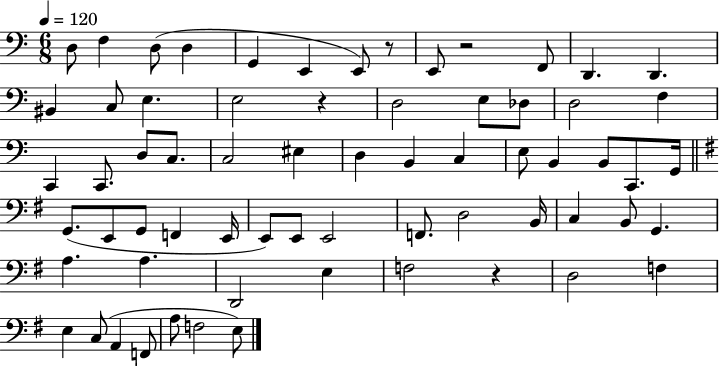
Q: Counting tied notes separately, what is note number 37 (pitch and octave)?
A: G2